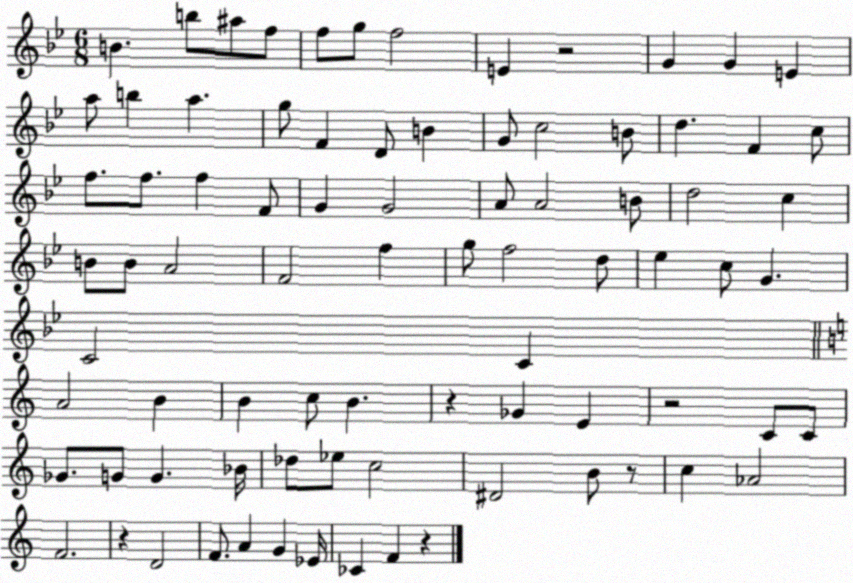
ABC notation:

X:1
T:
M:6/8
L:1/8
K:Bb
=B3 =b ^a f | f g f4 | =E2 z4 | G2 G2 =E2 |
a =b2 a3 | g F2 D =B2 | G c4 =B | d3 F2 c |
f3/2 f3/2 f2 F | G2 G4 | A A4 =B | d4 c2 |
=B =B A4 | F4 f2 | g f4 d | e2 c G3 |
C4 C2 ||
K:Am
A4 B2 | B2 c B3 | z2 _G2 E2 | z4 C C |
_G3/2 =G =G3 _B/2 | _d _e c4 | ^D4 B z | c2 _A4 |
F6 | z2 D4 | F3/2 A2 G2 _E/2 | _C2 F2 z2 |]